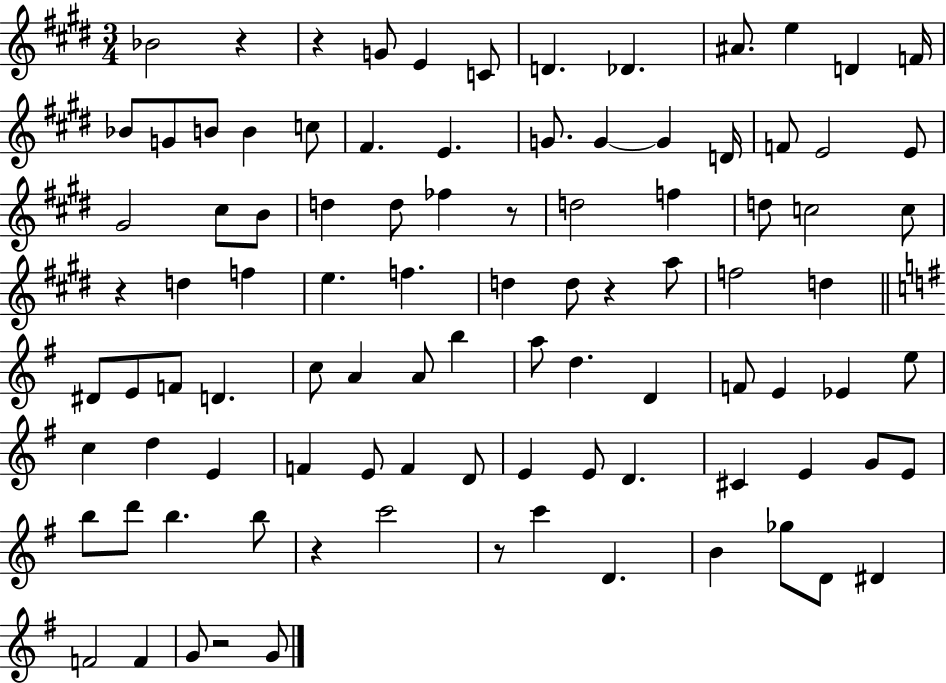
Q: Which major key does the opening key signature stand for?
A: E major